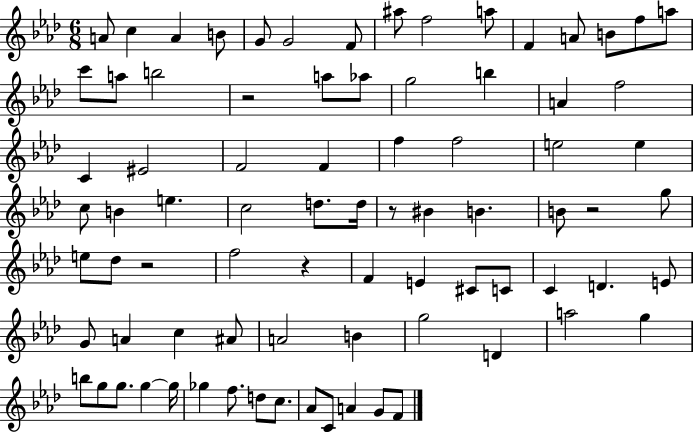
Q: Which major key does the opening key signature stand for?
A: Ab major